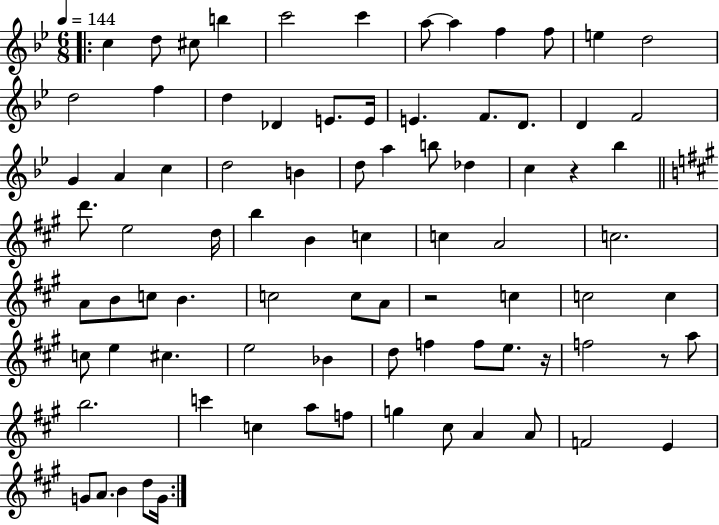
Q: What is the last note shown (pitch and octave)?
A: G4